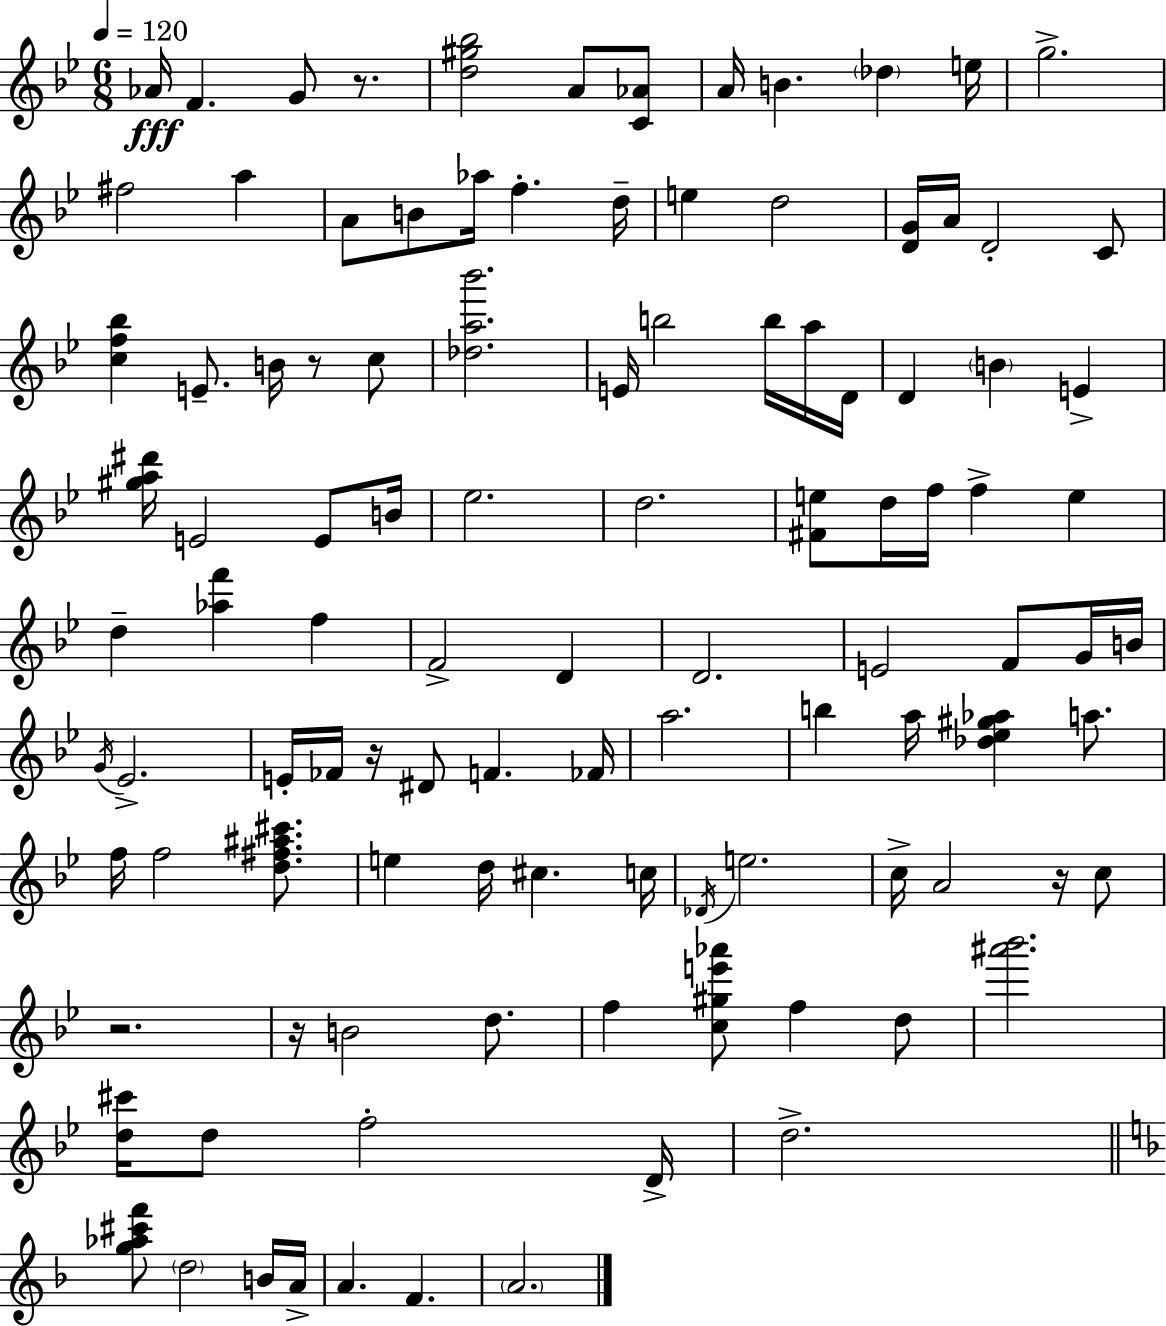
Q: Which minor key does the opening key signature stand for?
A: G minor